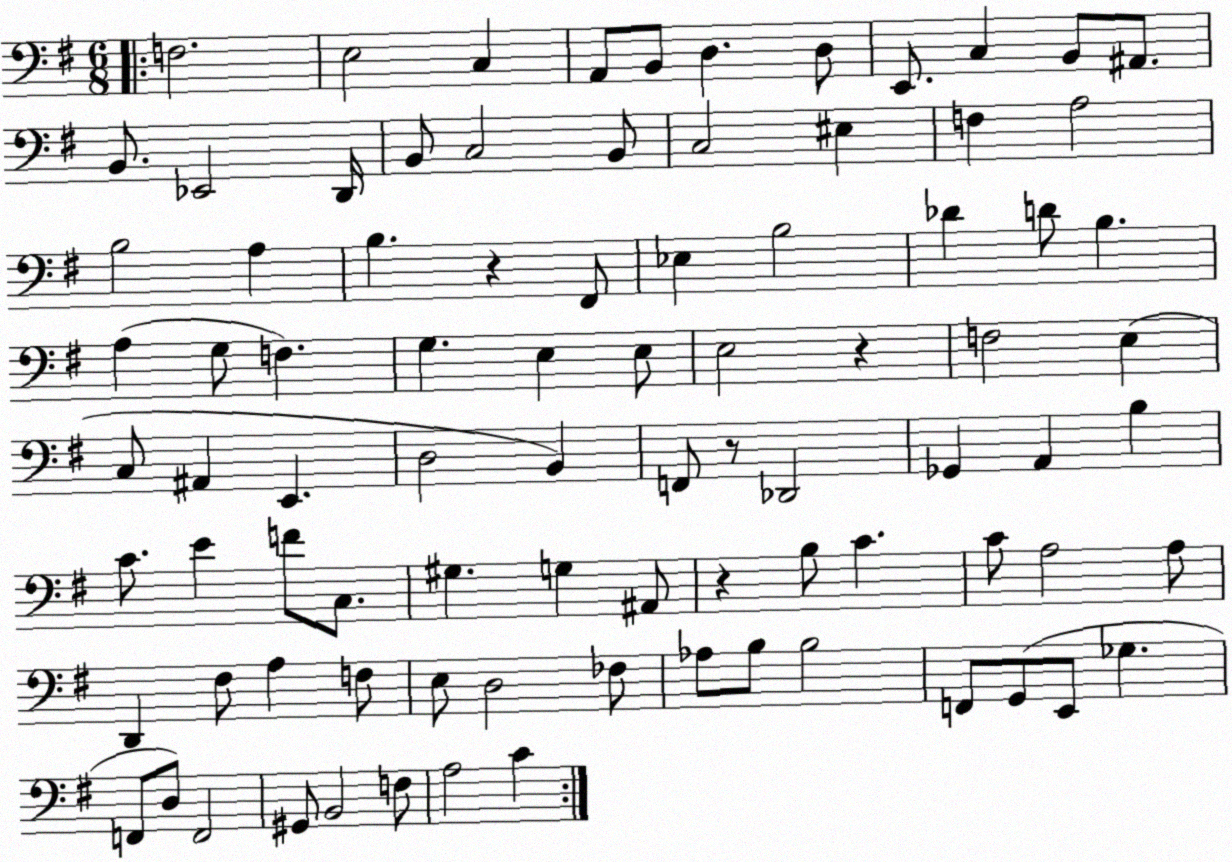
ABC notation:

X:1
T:
M:6/8
L:1/8
K:G clef=bass
|: =F,6 | E,4 C,2 | A,, B,, D,3 D, | E,,3/2 C,2 B,, ^A,,3/2 |
B,,3/2 _E,,4 D,,/2 | B,, C,4 B,, | C,4 ^E,2 | =F,2 A,4 |
B,4 A,2 | B,3 z2 F,, | _E,2 B,4 | _D2 =D B,3 |
(A,2 G, =F,3) | G,3 E,2 E, | E,4 z2 | =F,4 (E,2 |
C, ^A,,2 E,,3 | D,4 B,,2) | =F,, z _D,,4 | _G,,2 A,,2 B,2 |
C3/2 E2 =F C,3/2 | ^G,3 =G,2 ^A,, | z2 B, C3 | C A,4 A, |
D,,2 F, A,2 =F, | E, D,4 _F, | _A, B, B,4 | =F,, (G,, E,, _G,3 |
=F,, D,) =F,,4 | ^G,, B,,4 =F, | A,4 C2 :|